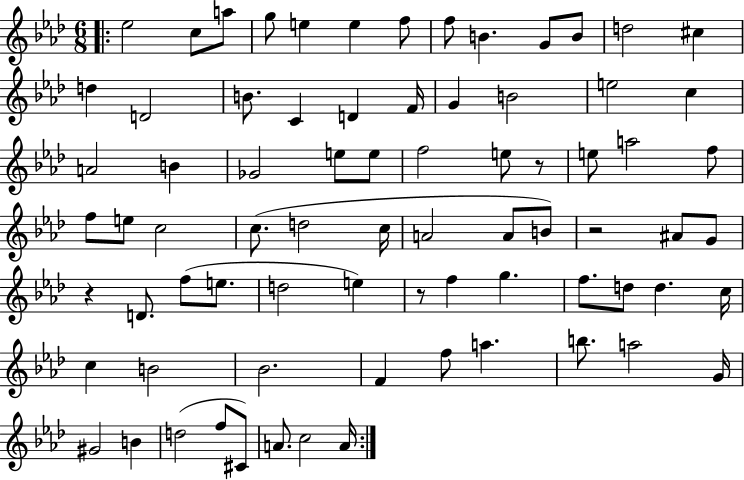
X:1
T:
M:6/8
L:1/8
K:Ab
|: e4 c =a | g =e2 =e2 f | f =B3 G =B | =d4 ^c2 |
=d2 =D4 | =B3/2 C2 =D2 F/2 | G2 =B4 | =e4 c2 |
=A4 =B2 | _G4 =e =e | f4 =e z | =e =a4 f |
f =e c4 | (c3/2 =d4 c/2 | =A4 =A =B) | z4 ^A G |
z2 =D3/2 (f =e3/2 | =d4 =e2) | z f2 g3 | f3/2 =d =d3 c/2 |
c2 =B4 | B6 | F2 f =a3 | =b3/2 =a4 G/2 |
^G4 =B2 | (=d4 f ^C) | =A3/2 c4 =A/2 :|